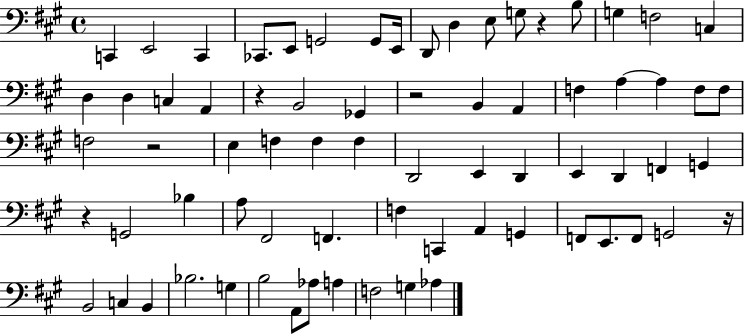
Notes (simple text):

C2/q E2/h C2/q Cb2/e. E2/e G2/h G2/e E2/s D2/e D3/q E3/e G3/e R/q B3/e G3/q F3/h C3/q D3/q D3/q C3/q A2/q R/q B2/h Gb2/q R/h B2/q A2/q F3/q A3/q A3/q F3/e F3/e F3/h R/h E3/q F3/q F3/q F3/q D2/h E2/q D2/q E2/q D2/q F2/q G2/q R/q G2/h Bb3/q A3/e F#2/h F2/q. F3/q C2/q A2/q G2/q F2/e E2/e. F2/e G2/h R/s B2/h C3/q B2/q Bb3/h. G3/q B3/h A2/e Ab3/e A3/q F3/h G3/q Ab3/q